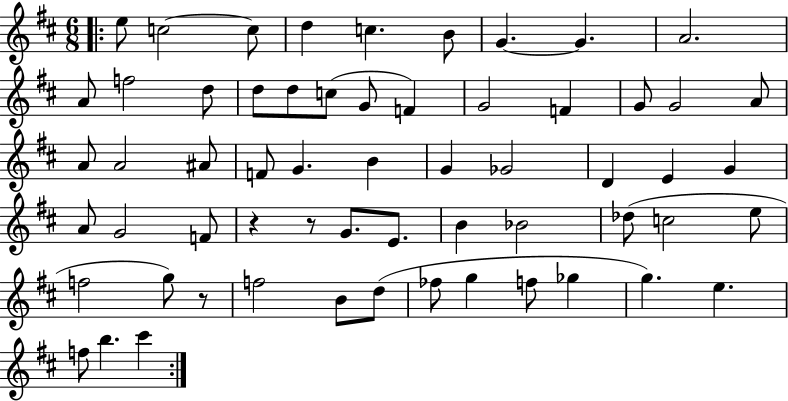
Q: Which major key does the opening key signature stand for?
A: D major